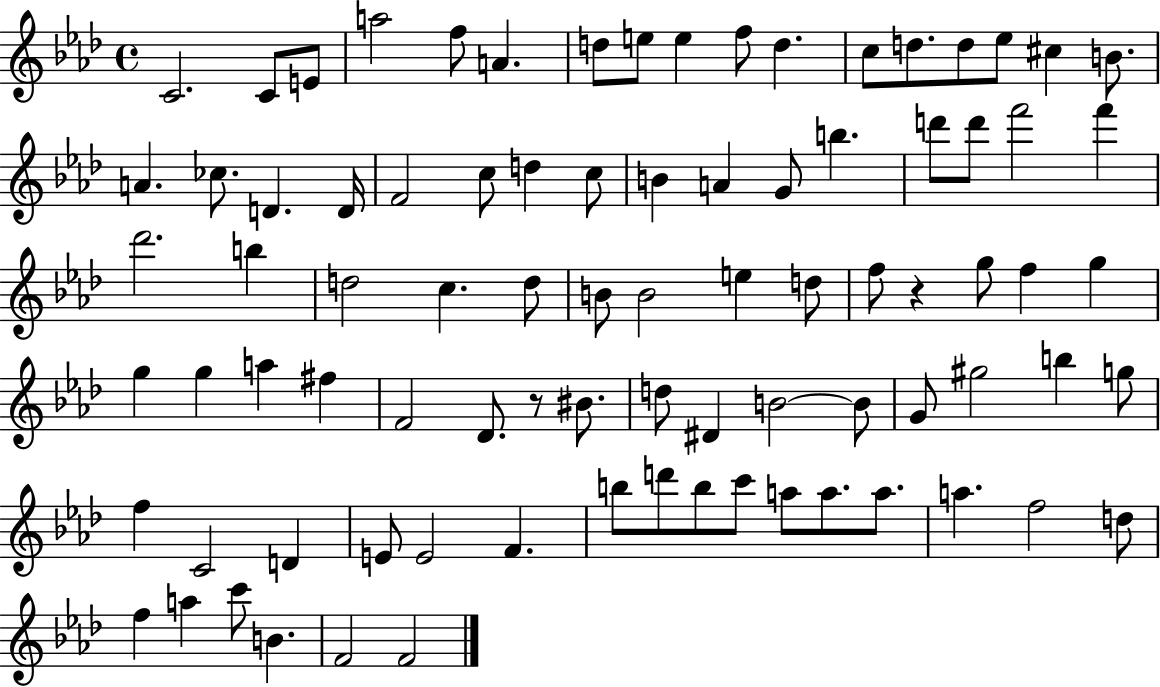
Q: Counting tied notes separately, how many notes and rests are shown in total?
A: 85